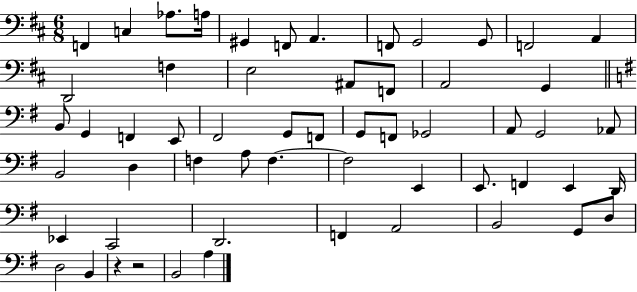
F2/q C3/q Ab3/e. A3/s G#2/q F2/e A2/q. F2/e G2/h G2/e F2/h A2/q D2/h F3/q E3/h A#2/e F2/e A2/h G2/q B2/e G2/q F2/q E2/e F#2/h G2/e F2/e G2/e F2/e Gb2/h A2/e G2/h Ab2/e B2/h D3/q F3/q A3/e F3/q. F3/h E2/q E2/e. F2/q E2/q D2/s Eb2/q C2/h D2/h. F2/q A2/h B2/h G2/e D3/e D3/h B2/q R/q R/h B2/h A3/q